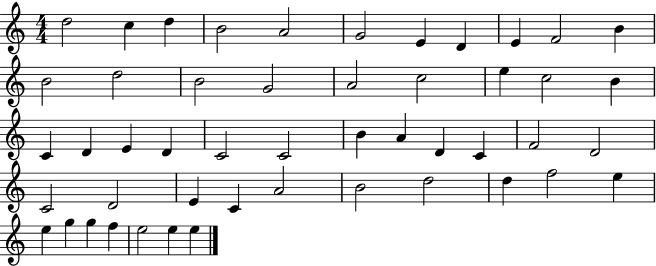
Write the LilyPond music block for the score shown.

{
  \clef treble
  \numericTimeSignature
  \time 4/4
  \key c \major
  d''2 c''4 d''4 | b'2 a'2 | g'2 e'4 d'4 | e'4 f'2 b'4 | \break b'2 d''2 | b'2 g'2 | a'2 c''2 | e''4 c''2 b'4 | \break c'4 d'4 e'4 d'4 | c'2 c'2 | b'4 a'4 d'4 c'4 | f'2 d'2 | \break c'2 d'2 | e'4 c'4 a'2 | b'2 d''2 | d''4 f''2 e''4 | \break e''4 g''4 g''4 f''4 | e''2 e''4 e''4 | \bar "|."
}